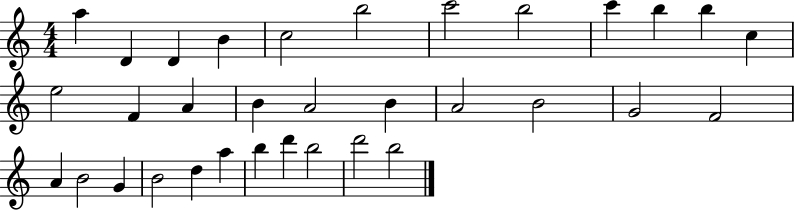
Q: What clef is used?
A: treble